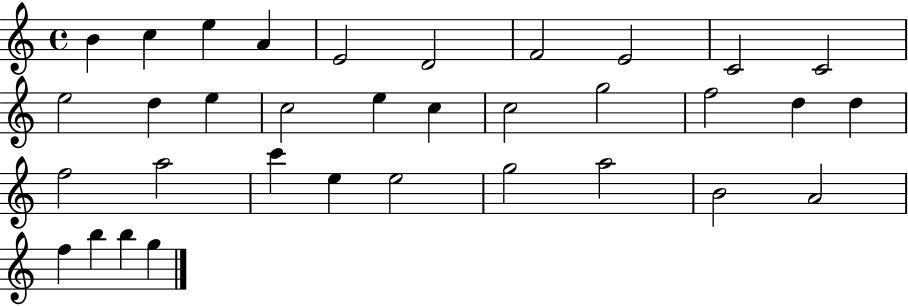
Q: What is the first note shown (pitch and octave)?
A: B4